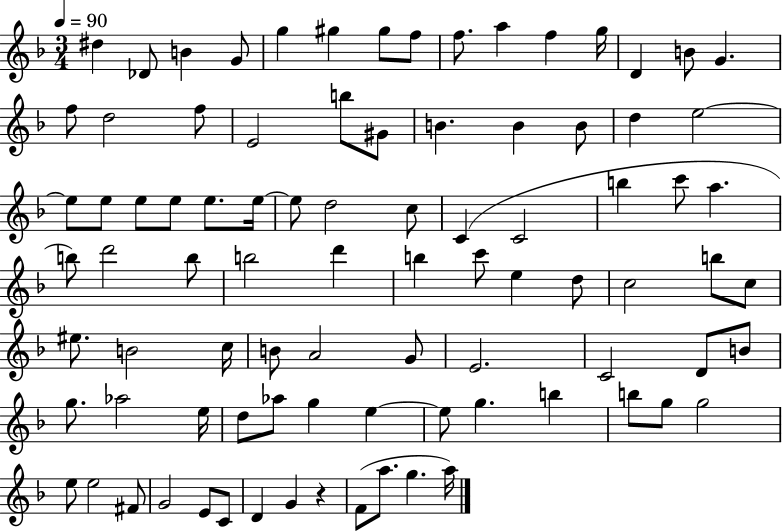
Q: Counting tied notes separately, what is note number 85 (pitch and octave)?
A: A5